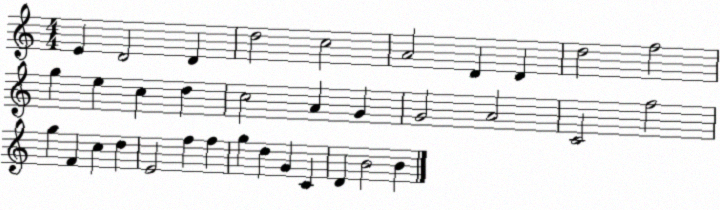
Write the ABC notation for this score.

X:1
T:
M:4/4
L:1/8
K:C
E2 D4 D2 | d4 c4 | A4 D2 D2 | d4 f4 |
g2 e2 c2 d2 | c4 A2 G2 | G4 A4 | C4 f4 |
g2 F2 c2 d2 | E4 f2 f2 | g2 d2 G2 C2 | D2 B4 B2 |]